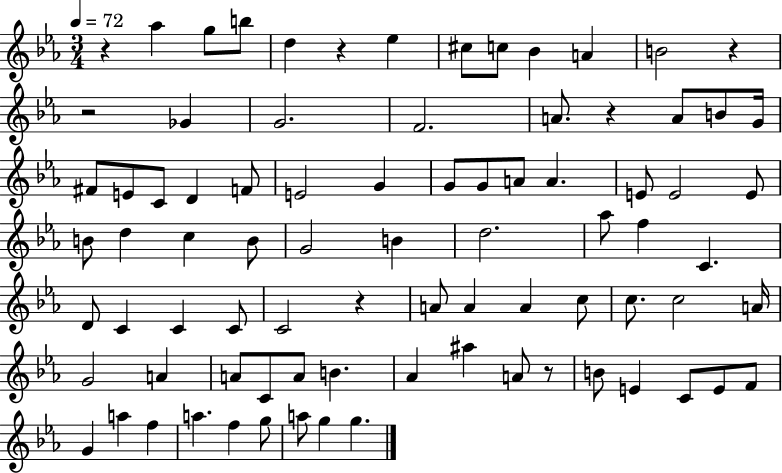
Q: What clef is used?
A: treble